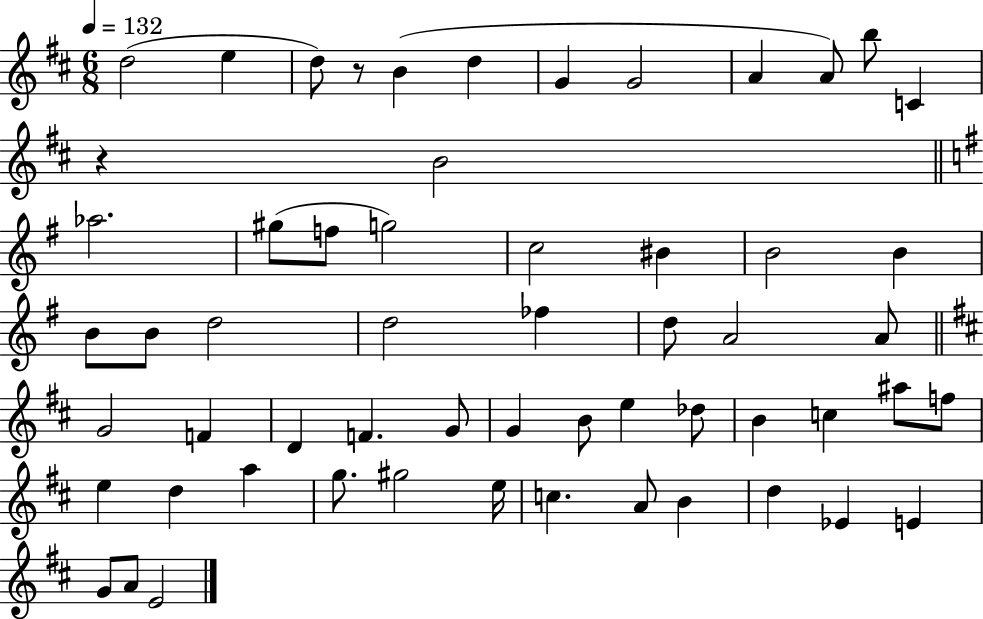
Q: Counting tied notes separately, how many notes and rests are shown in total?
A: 58